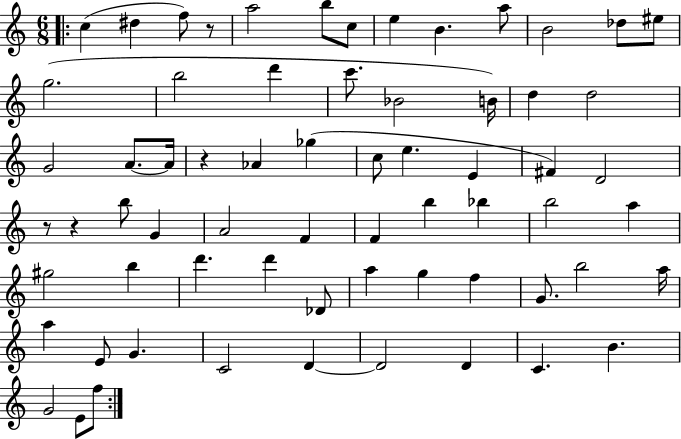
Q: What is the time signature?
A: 6/8